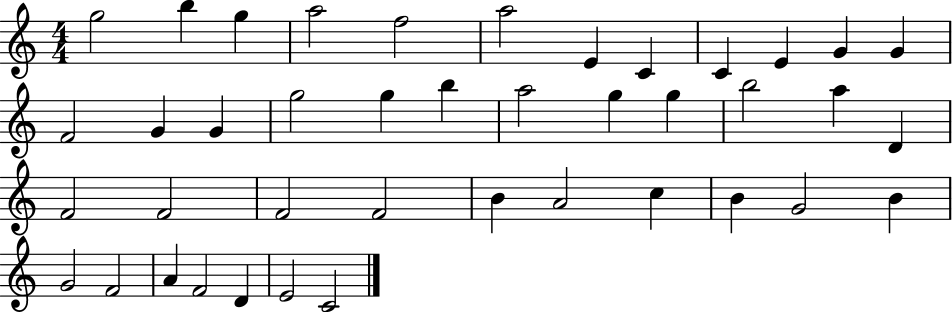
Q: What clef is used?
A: treble